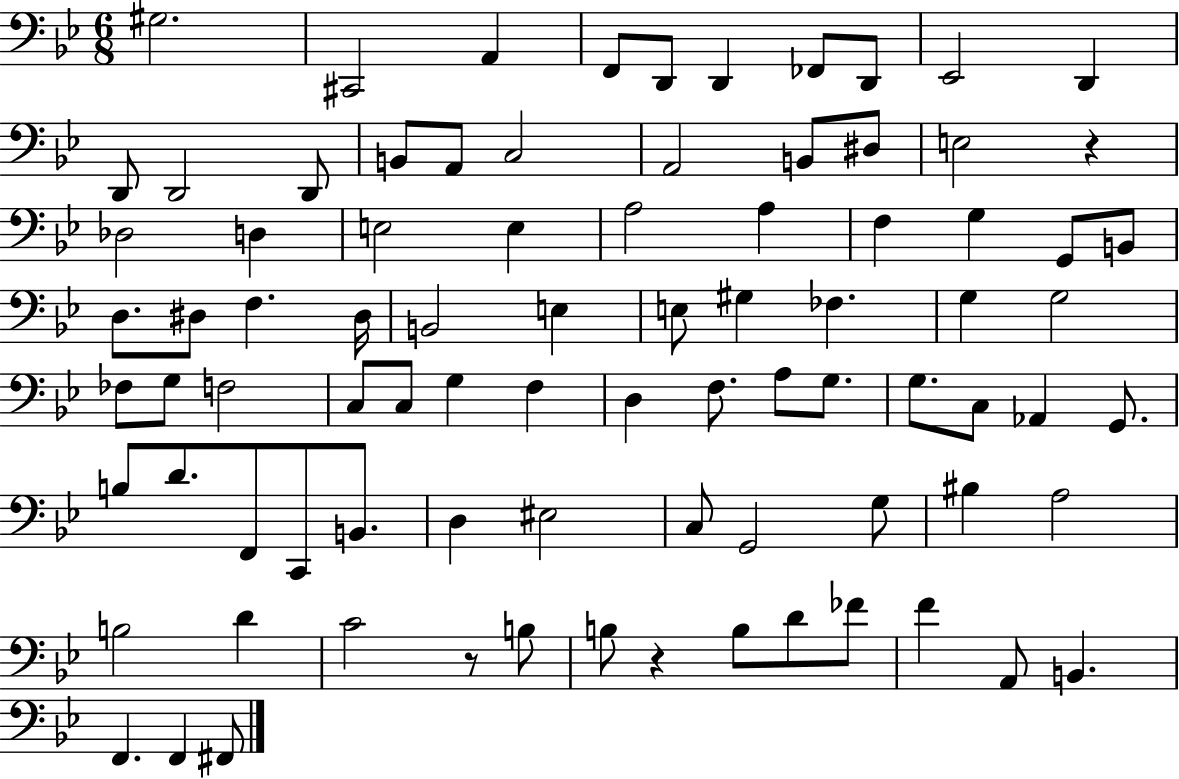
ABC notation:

X:1
T:
M:6/8
L:1/8
K:Bb clef=bass
^G,6 | ^C,,4 A,,2 | F,, D,, D,,2 _F,, D,, | E,,4 D,,2 |
D,, D,,4 D,, | =B,, A,, C,4 | A,,4 =B,, ^D, | =E,4 z2 |
_D,4 =D,2 | =E,4 =E,2 | A,4 A,2 | F,2 G,2 G,, =B,, |
D,3/2 ^D, F,3 ^D,/2 | =B,,4 =E,2 | =E, ^G,2 _F,3 | G,2 G,4 |
_F, G, =F,4 | C, C, G,2 F,2 | D,2 F,3/2 A, G,3/2 | G,3/2 C, _A,,2 G,,3/2 |
=B, D3/2 F,, C,, =B,,3/2 | D,2 ^E,4 | C, G,,4 G, | ^B,2 A,4 |
=B,4 D2 | C4 z =B, | =B, z2 =B, D _F | F2 A,, =B,,3 |
F,,3 F,,2 ^F,, |]